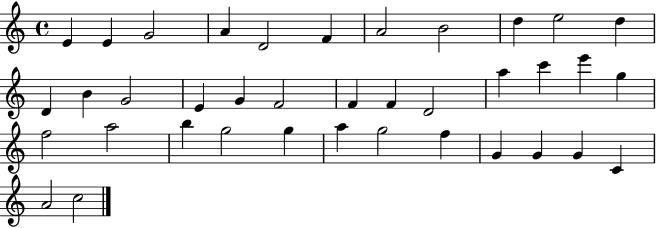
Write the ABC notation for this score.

X:1
T:
M:C
L:1/8
K:C
E2 E2 G4 | A2 D4 F2 | A4 B4 | d2 e4 d2 |
D2 B2 G4 | E2 G2 F4 | F2 F2 D4 | a2 c'2 e'2 g2 |
f4 a4 | b2 g4 g2 | a2 g4 f2 | G2 G2 G2 C2 |
A4 c4 |]